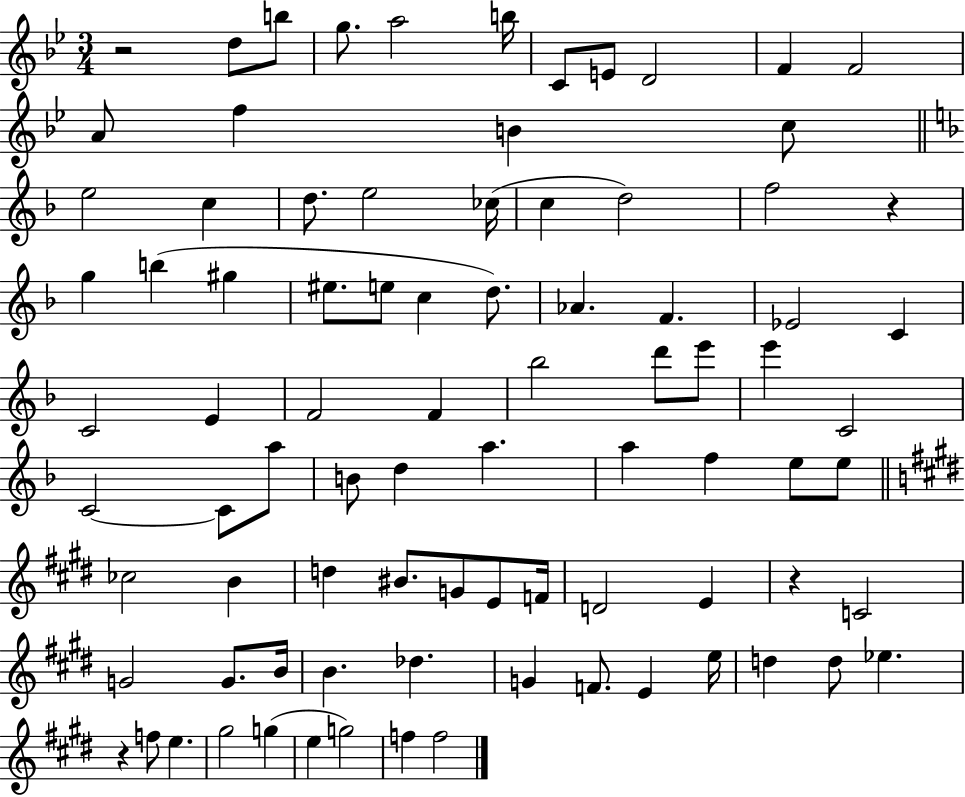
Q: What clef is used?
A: treble